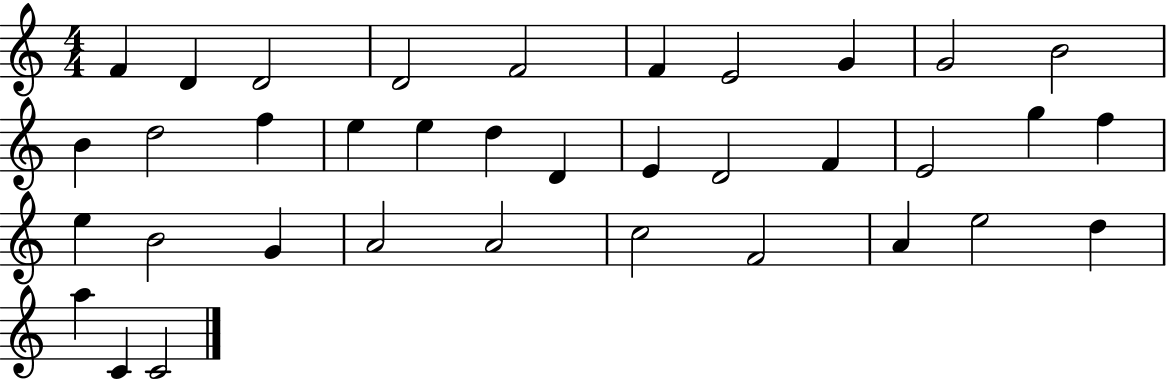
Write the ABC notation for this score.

X:1
T:
M:4/4
L:1/8
K:C
F2 D2 D4 | D4 F4 | F2 E4 G2 | G4 B4 |
B2 d4 f2 | e2 e2 d2 D2 | E2 D4 F2 | E4 g2 f2 |
e2 B4 G2 | A4 A4 | c4 F4 | A2 e4 d2 |
a2 C2 C4 |]